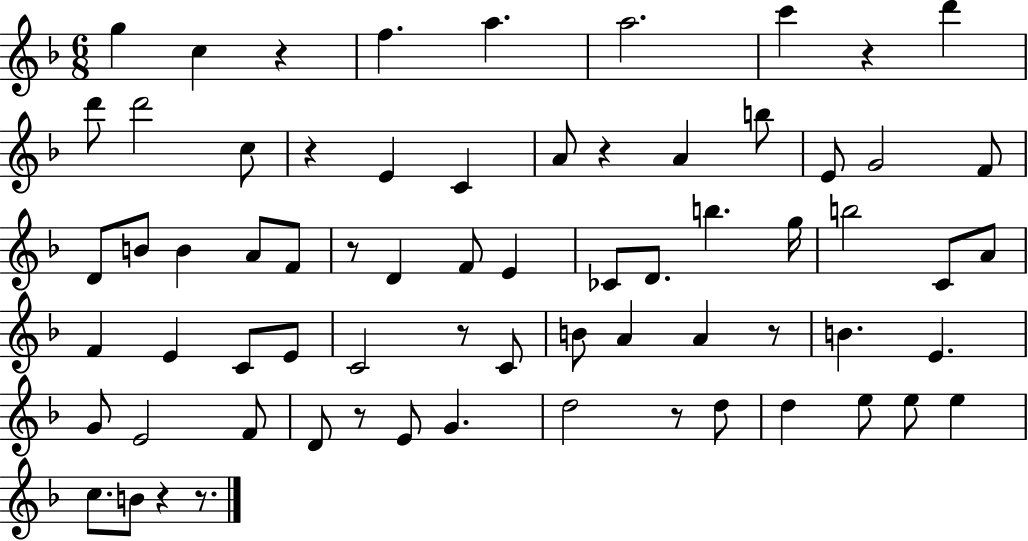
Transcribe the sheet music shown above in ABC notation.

X:1
T:
M:6/8
L:1/8
K:F
g2 c2 z2 | f3 a3 | a6 | c'2 z2 d'2 |
d' d'4 c | z2 E2 C2 | A z2 A2 =b | E G4 F |
D =B =B2 A F | z D2 F E2 | _C D3/2 =b3 g/2 | =b4 C A |
F2 E2 C E | C4 z C | =B A2 A2 z | =B3 E3 |
G E4 F | D z E G3 | d4 z d | d2 e e e2 |
c3/2 =B z2 z3/2 |]